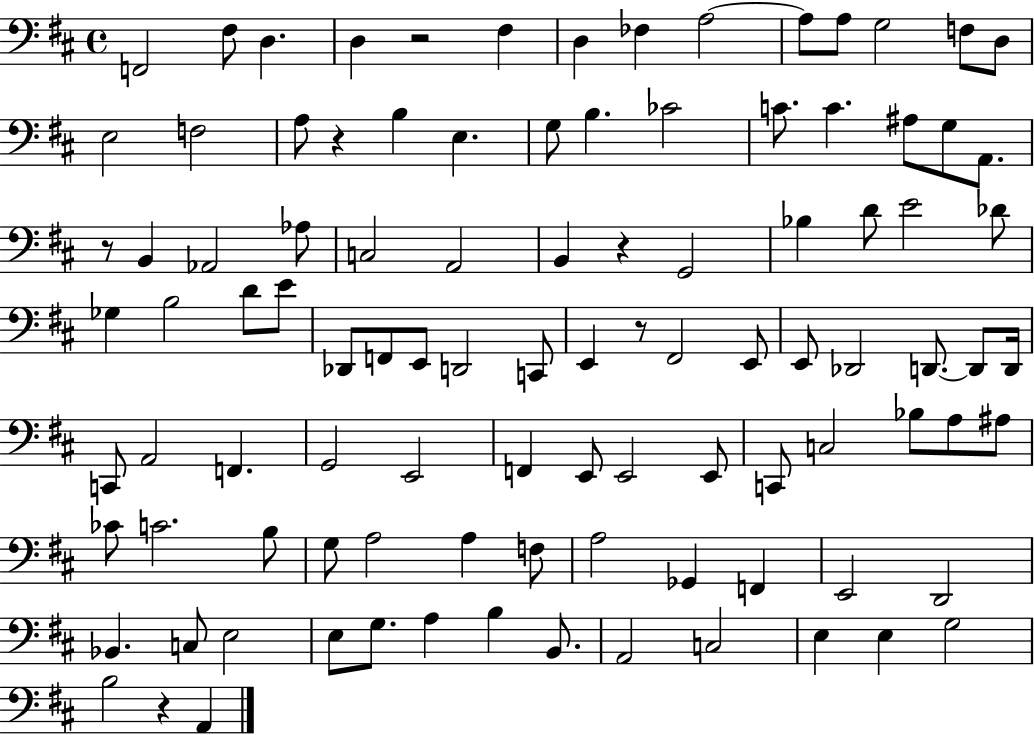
{
  \clef bass
  \time 4/4
  \defaultTimeSignature
  \key d \major
  f,2 fis8 d4. | d4 r2 fis4 | d4 fes4 a2~ | a8 a8 g2 f8 d8 | \break e2 f2 | a8 r4 b4 e4. | g8 b4. ces'2 | c'8. c'4. ais8 g8 a,8. | \break r8 b,4 aes,2 aes8 | c2 a,2 | b,4 r4 g,2 | bes4 d'8 e'2 des'8 | \break ges4 b2 d'8 e'8 | des,8 f,8 e,8 d,2 c,8 | e,4 r8 fis,2 e,8 | e,8 des,2 d,8.~ d,8 d,16 | \break c,8 a,2 f,4. | g,2 e,2 | f,4 e,8 e,2 e,8 | c,8 c2 bes8 a8 ais8 | \break ces'8 c'2. b8 | g8 a2 a4 f8 | a2 ges,4 f,4 | e,2 d,2 | \break bes,4. c8 e2 | e8 g8. a4 b4 b,8. | a,2 c2 | e4 e4 g2 | \break b2 r4 a,4 | \bar "|."
}